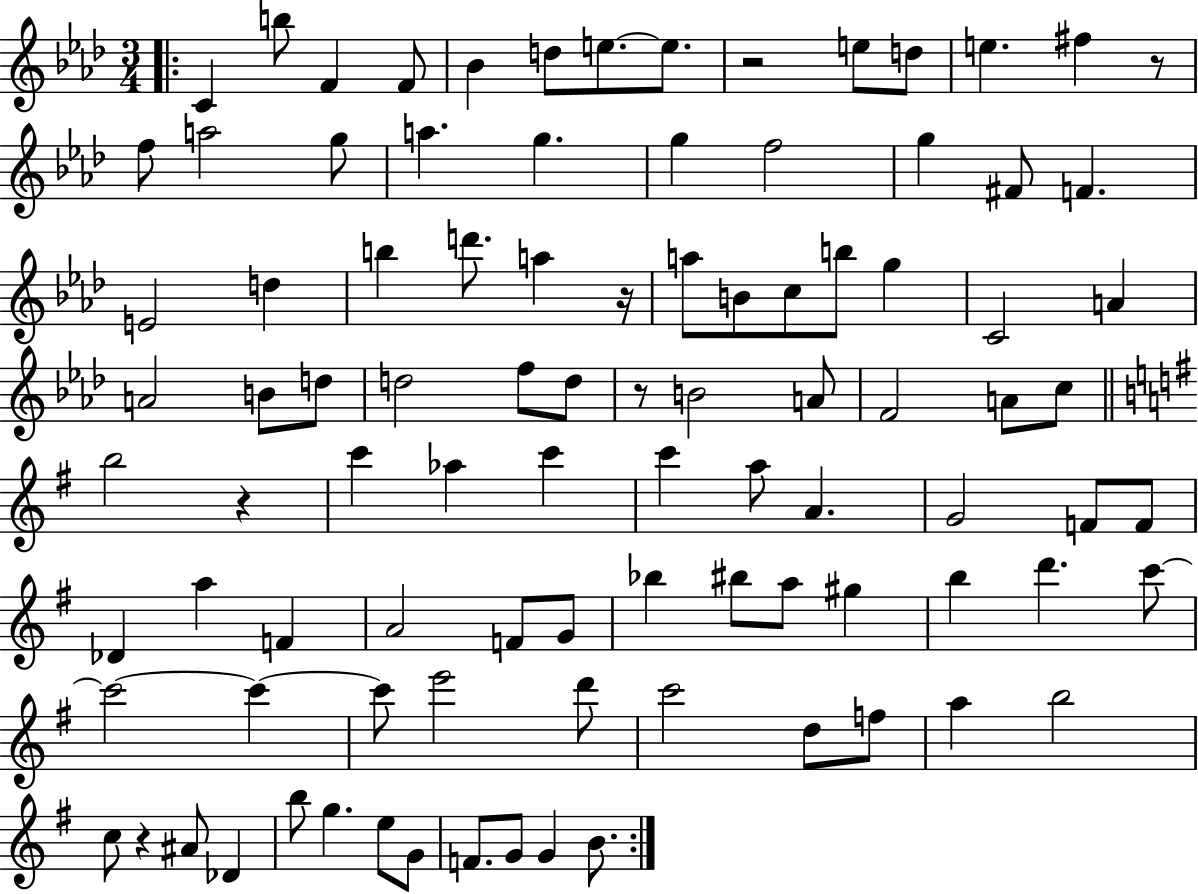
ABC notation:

X:1
T:
M:3/4
L:1/8
K:Ab
|: C2 =b F2 F | B2 =d =e3/2- =e3/2 | z4 =e =d | =e3 ^f2 z |
f =a4 g | =a3 g3 | g2 f4 | g2 ^F =F3 |
=E4 =d2 | =b2 =d'3/2 =a2 z/2 | =a =B c =b g2 | C4 =A2 |
=A4 =B =d | =d4 f =d | z =B4 =A | F4 =A c ||
K:G
b4 z2 | c'2 _a2 c'2 | c'2 a A3 | G4 =F =F |
_D2 a2 =F2 | A4 =F G | _b2 ^b a ^g2 | b2 d'3 c'- |
c'4- c'2- | c' e'4 d' | c'4 d =f | a2 b4 |
c z2 ^A _D2 | b g3 e G | =F3/2 G G2 B3/2 :|